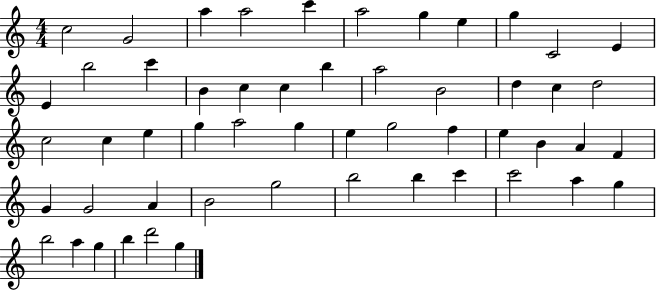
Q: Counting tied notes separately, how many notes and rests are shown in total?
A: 53